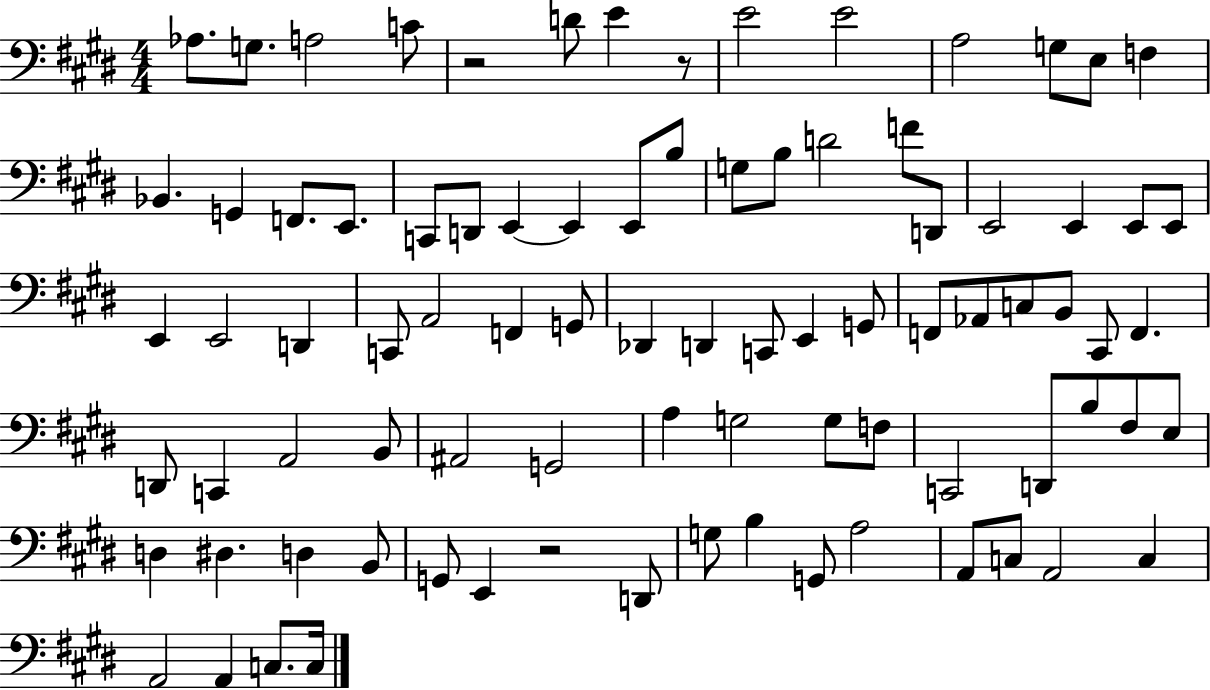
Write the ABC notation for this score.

X:1
T:
M:4/4
L:1/8
K:E clef=bass
_A,3/2 =G,3/2 =A,4 =C | z4 =D E2 z | E4 E4 | A,4 =G, E, =F,2 |
_B,,3 =G,,2 =F,,3/2 E,,3/2 | =C,, =D,, E,,2- E,,2 E,, B, | =G, B, =D4 =F =D,, | E,,4 E,,2 E,, E,, |
E,,2 E,,4 =D,,2 | =C,, A,,4 =F,,2 =G,, | _D,,2 =D,,2 =C,, E,,2 =G,, | =F,, _A,, =C, B,, ^C,, =F,,3 |
=D,, =C,,2 A,,4 B,, | ^A,,4 =G,,4 | A,2 =G,4 =G, =F, | =C,,4 =D,, B, F, E, |
=D,2 ^D,3 =D,2 B,, | =G,, E,,2 z4 =D,, | =G, B,2 =G,, A,4 | A,, =C, A,,4 =C,2 |
A,,4 A,,2 =C,3/2 =C,/2 |]